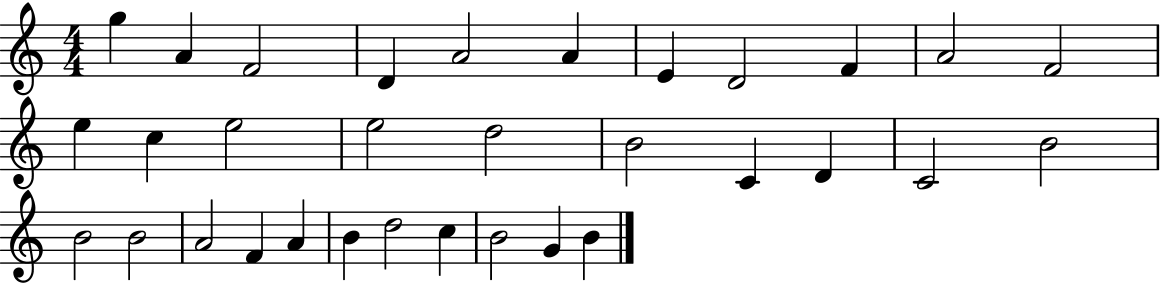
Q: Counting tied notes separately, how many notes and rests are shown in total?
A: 32